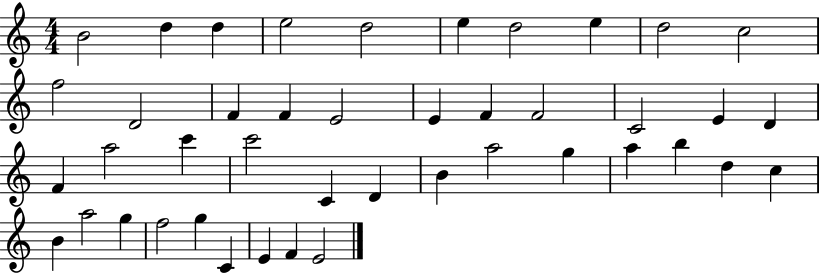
B4/h D5/q D5/q E5/h D5/h E5/q D5/h E5/q D5/h C5/h F5/h D4/h F4/q F4/q E4/h E4/q F4/q F4/h C4/h E4/q D4/q F4/q A5/h C6/q C6/h C4/q D4/q B4/q A5/h G5/q A5/q B5/q D5/q C5/q B4/q A5/h G5/q F5/h G5/q C4/q E4/q F4/q E4/h